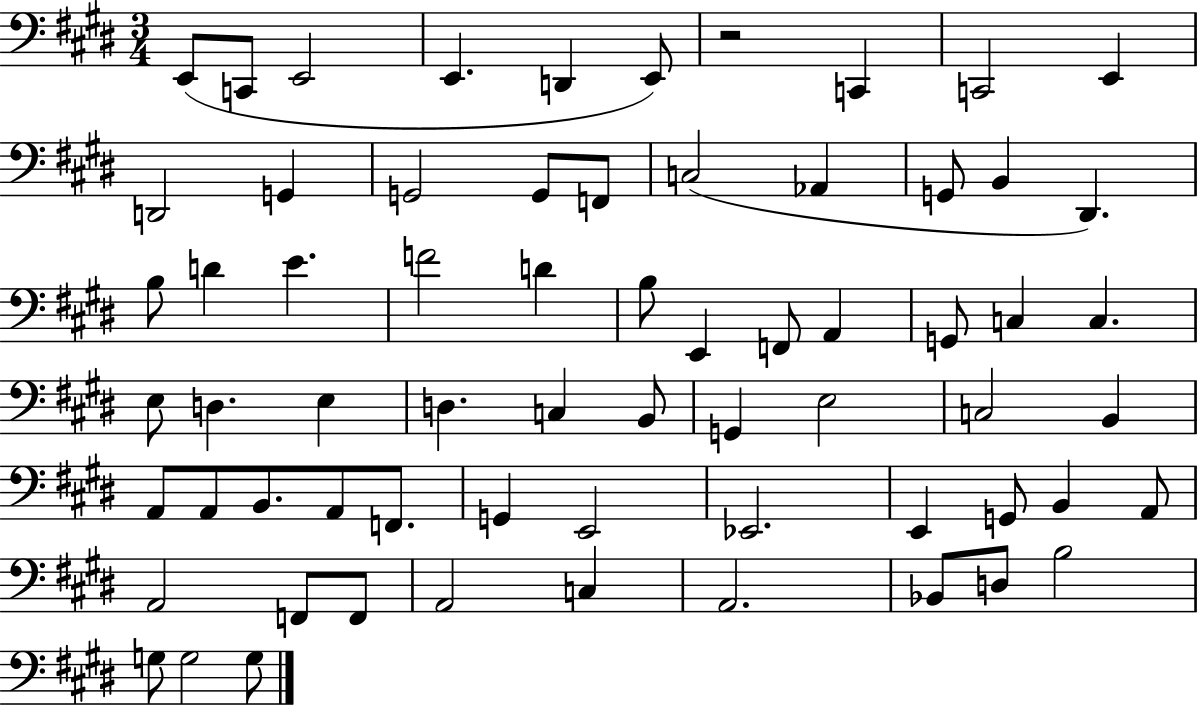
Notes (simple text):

E2/e C2/e E2/h E2/q. D2/q E2/e R/h C2/q C2/h E2/q D2/h G2/q G2/h G2/e F2/e C3/h Ab2/q G2/e B2/q D#2/q. B3/e D4/q E4/q. F4/h D4/q B3/e E2/q F2/e A2/q G2/e C3/q C3/q. E3/e D3/q. E3/q D3/q. C3/q B2/e G2/q E3/h C3/h B2/q A2/e A2/e B2/e. A2/e F2/e. G2/q E2/h Eb2/h. E2/q G2/e B2/q A2/e A2/h F2/e F2/e A2/h C3/q A2/h. Bb2/e D3/e B3/h G3/e G3/h G3/e